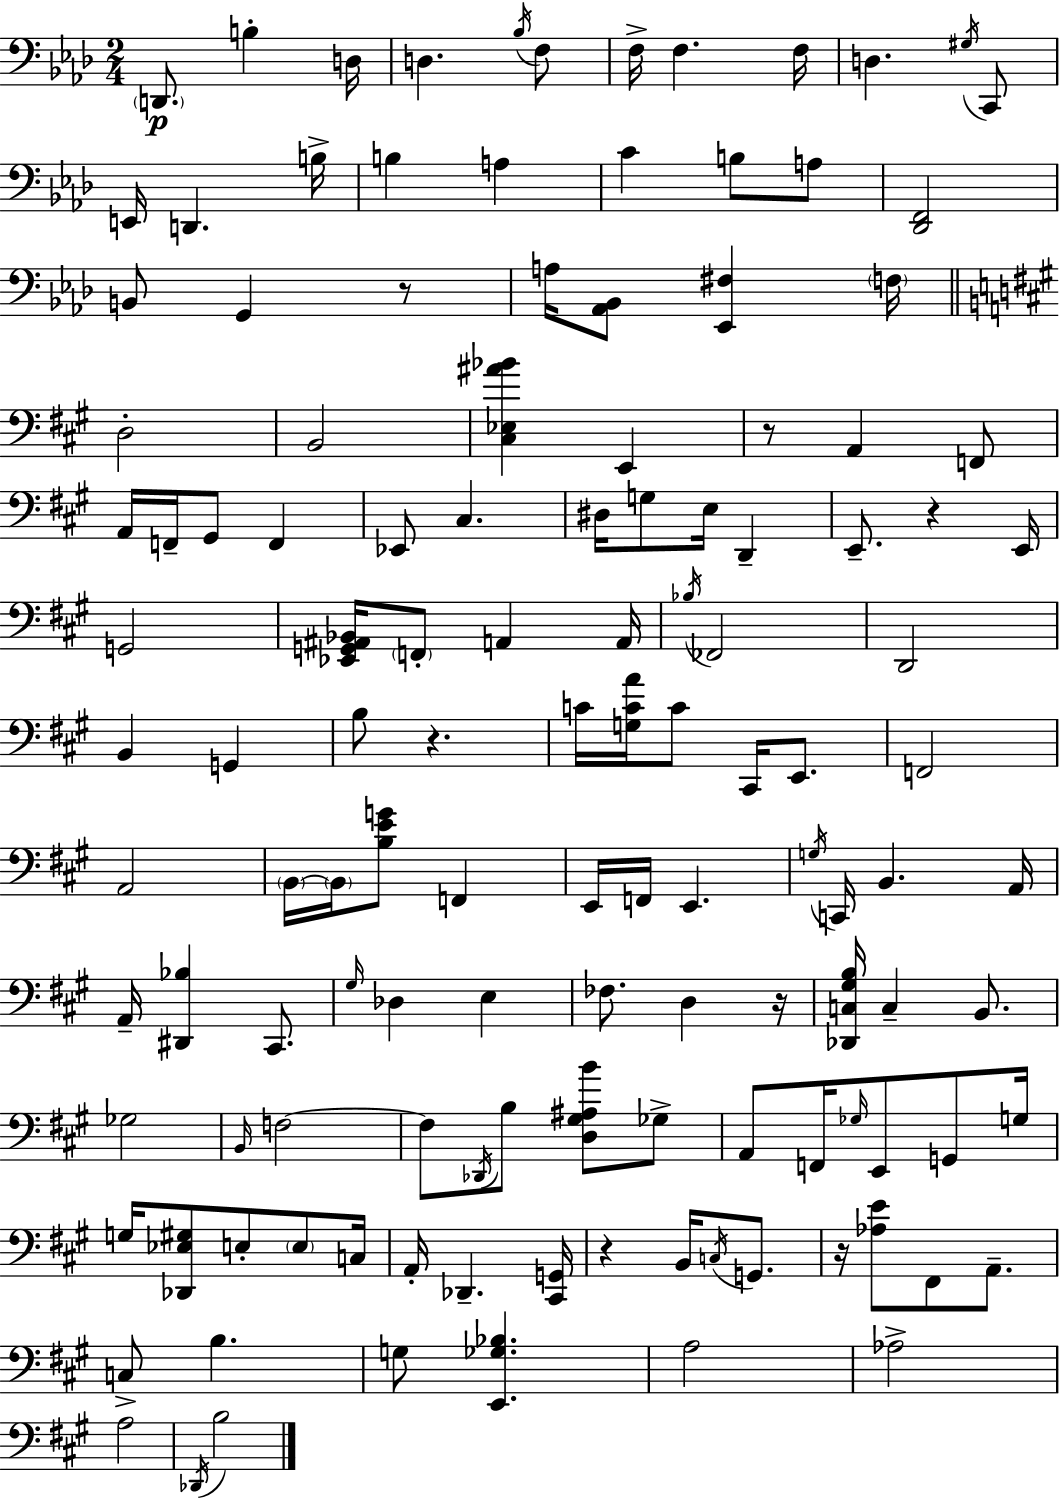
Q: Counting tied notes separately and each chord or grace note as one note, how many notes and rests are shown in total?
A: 129